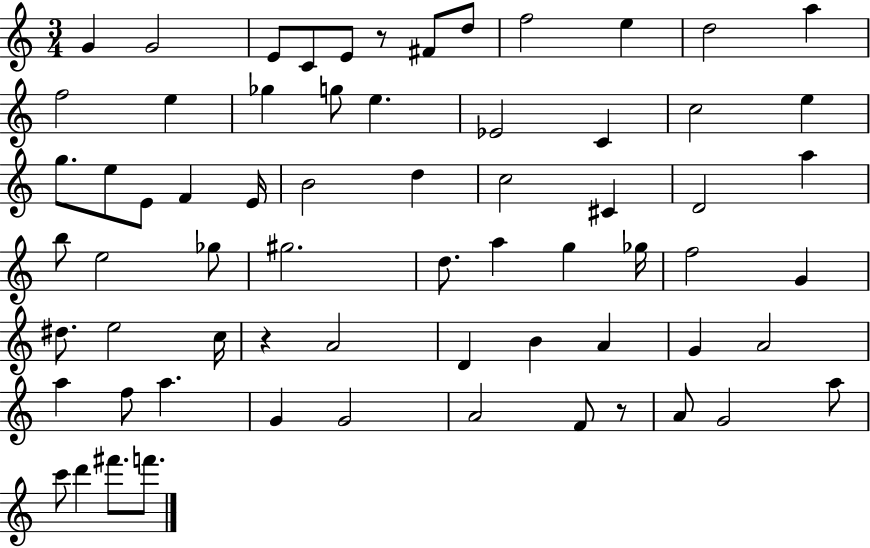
X:1
T:
M:3/4
L:1/8
K:C
G2 G4 | E C E z ^F d | f4 e2 | d4 a2 |
f4 e2 | _g2 =g e3 | _E4 C2 | c4 e2 |
g3/2 e E F2 E/2 | B4 d2 | c4 ^C2 | D4 a2 |
b e4 _g | ^g6 | d3/2 a2 g2 _g/2 | f4 G2 |
^d3/2 e4 c/2 | z2 A4 | D2 B2 A2 | G2 A4 |
a2 f a3 | G2 G4 | A4 F z | A G4 a |
c' d'2 ^f'3/2 =f'3/2 |]